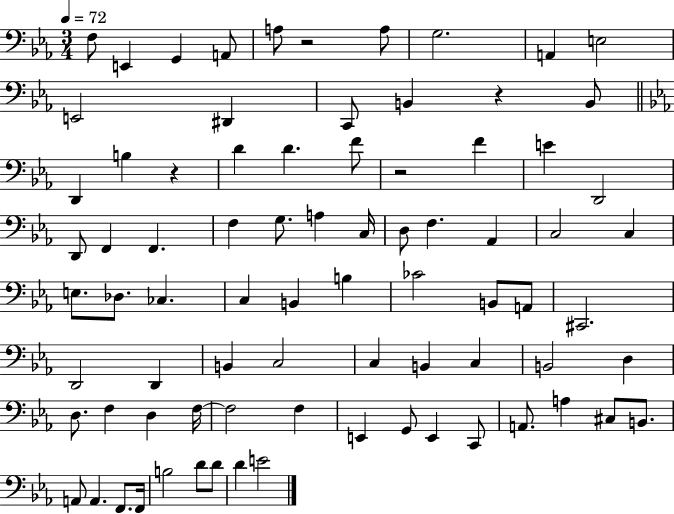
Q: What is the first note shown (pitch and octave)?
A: F3